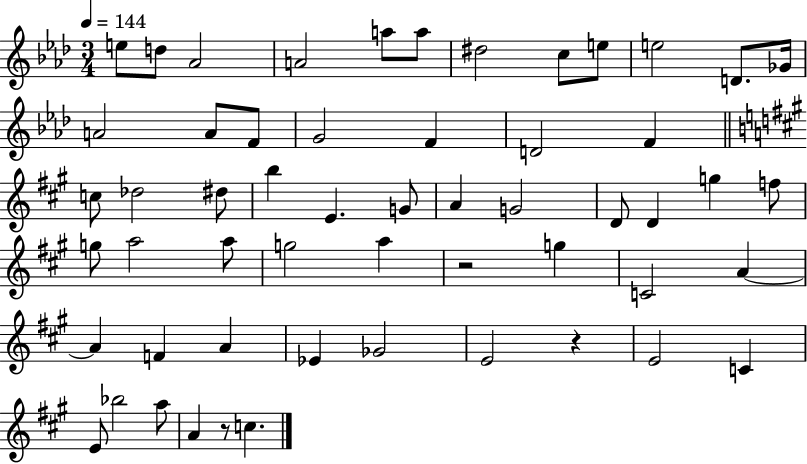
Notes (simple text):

E5/e D5/e Ab4/h A4/h A5/e A5/e D#5/h C5/e E5/e E5/h D4/e. Gb4/s A4/h A4/e F4/e G4/h F4/q D4/h F4/q C5/e Db5/h D#5/e B5/q E4/q. G4/e A4/q G4/h D4/e D4/q G5/q F5/e G5/e A5/h A5/e G5/h A5/q R/h G5/q C4/h A4/q A4/q F4/q A4/q Eb4/q Gb4/h E4/h R/q E4/h C4/q E4/e Bb5/h A5/e A4/q R/e C5/q.